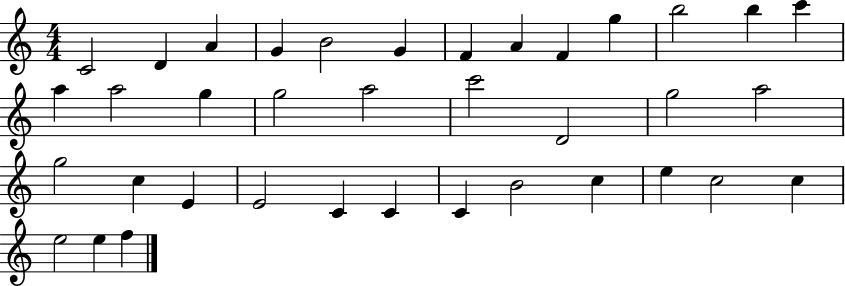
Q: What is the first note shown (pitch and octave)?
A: C4